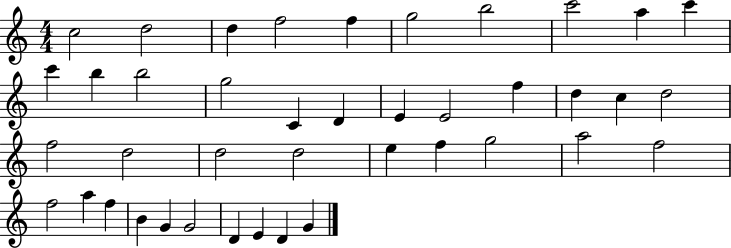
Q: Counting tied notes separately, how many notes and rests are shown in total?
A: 41